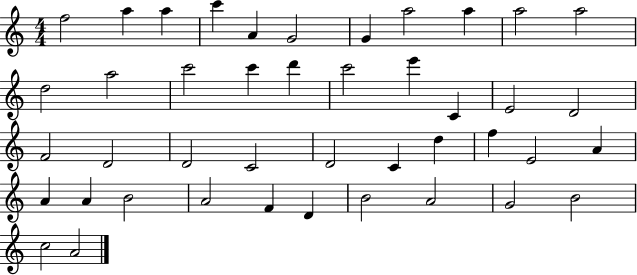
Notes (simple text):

F5/h A5/q A5/q C6/q A4/q G4/h G4/q A5/h A5/q A5/h A5/h D5/h A5/h C6/h C6/q D6/q C6/h E6/q C4/q E4/h D4/h F4/h D4/h D4/h C4/h D4/h C4/q D5/q F5/q E4/h A4/q A4/q A4/q B4/h A4/h F4/q D4/q B4/h A4/h G4/h B4/h C5/h A4/h